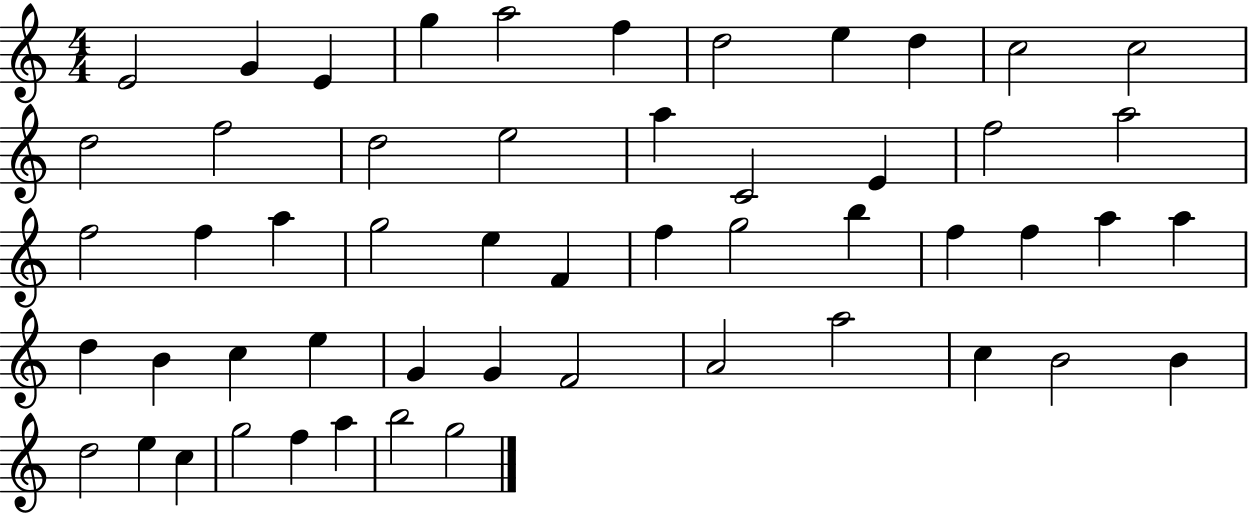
E4/h G4/q E4/q G5/q A5/h F5/q D5/h E5/q D5/q C5/h C5/h D5/h F5/h D5/h E5/h A5/q C4/h E4/q F5/h A5/h F5/h F5/q A5/q G5/h E5/q F4/q F5/q G5/h B5/q F5/q F5/q A5/q A5/q D5/q B4/q C5/q E5/q G4/q G4/q F4/h A4/h A5/h C5/q B4/h B4/q D5/h E5/q C5/q G5/h F5/q A5/q B5/h G5/h